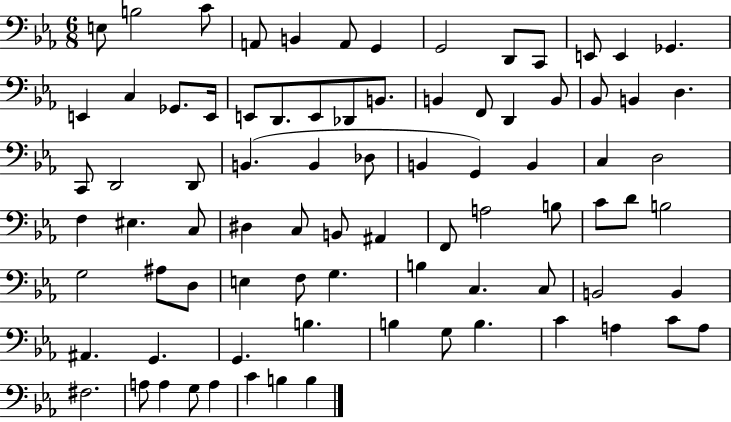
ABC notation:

X:1
T:
M:6/8
L:1/8
K:Eb clef=bass
=E, =B,4 C | =A,, =B,,2 =A,, G,,2 | G,,4 D,, C,, | =E,, =E,,2 _G,,3 |
=E,,2 C,2 _G,,3/2 =E,,/2 | =E,, D,,3/2 =E,, _D,, =B,,3/2 | =B,,2 F,, D,,2 =B,, | B,, =B,,2 D,3 |
C,, D,,4 D,, | (=B,,3 =B,,2 _D, | =B,,2 G,,2) =B,,2 | C,2 D,4 |
F,2 ^E,3 C, | ^D,2 C, =B,, ^A,,2 | F,, =A,4 =B, | C D =B,4 |
G,4 ^A, D, | =E,2 F, G,3 | =B,2 C,3 C, | =B,,4 =B,,2 |
^A,,3 G,,3 | G,,3 =B,3 | =B,2 G, =B,3 | C2 =A,2 C =A, |
^F,6 | =A, =A,2 G, =A,2 | C2 =B,2 =B,2 |]